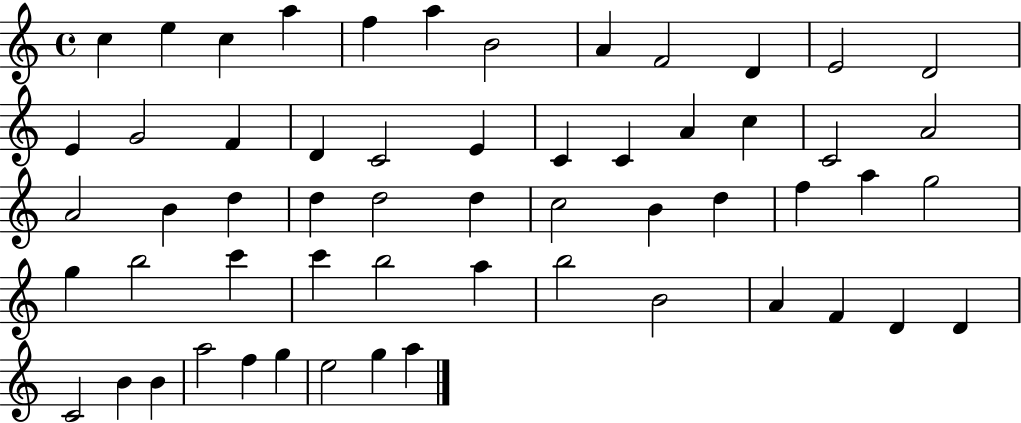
C5/q E5/q C5/q A5/q F5/q A5/q B4/h A4/q F4/h D4/q E4/h D4/h E4/q G4/h F4/q D4/q C4/h E4/q C4/q C4/q A4/q C5/q C4/h A4/h A4/h B4/q D5/q D5/q D5/h D5/q C5/h B4/q D5/q F5/q A5/q G5/h G5/q B5/h C6/q C6/q B5/h A5/q B5/h B4/h A4/q F4/q D4/q D4/q C4/h B4/q B4/q A5/h F5/q G5/q E5/h G5/q A5/q